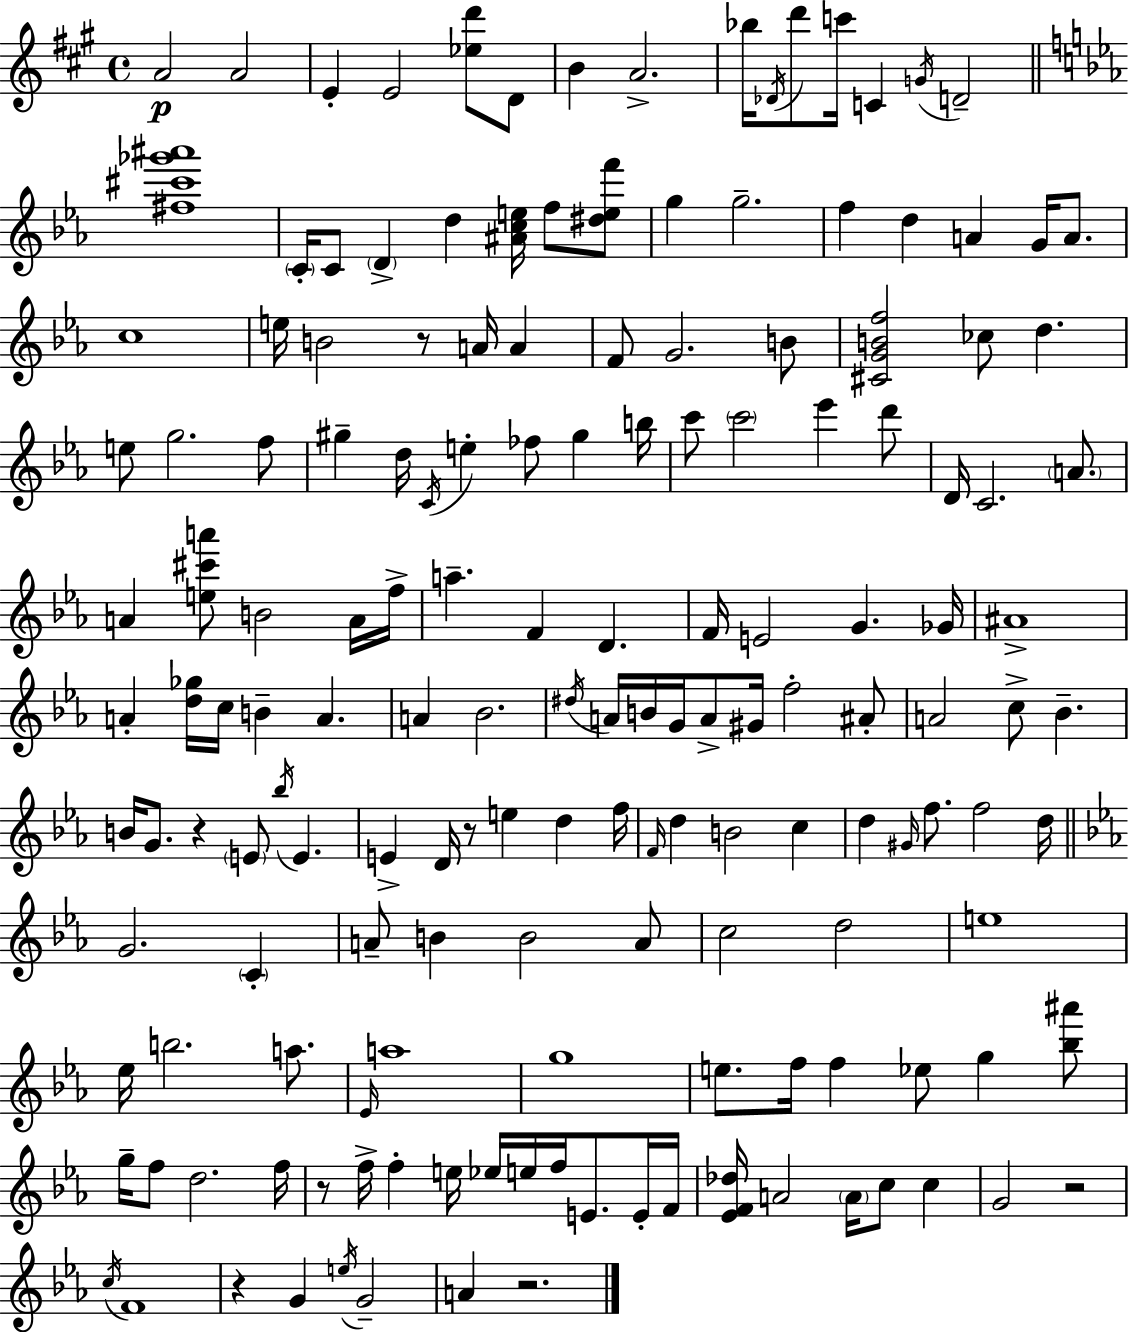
A4/h A4/h E4/q E4/h [Eb5,D6]/e D4/e B4/q A4/h. Bb5/s {Db4/s} D6/e C6/s C4/q {G4/s} D4/h [F#5,C#6,Gb6,A#6]/w C4/s C4/e D4/q D5/q [A#4,C5,E5]/s F5/e [D#5,E5,F6]/e G5/q G5/h. F5/q D5/q A4/q G4/s A4/e. C5/w E5/s B4/h R/e A4/s A4/q F4/e G4/h. B4/e [C#4,G4,B4,F5]/h Cb5/e D5/q. E5/e G5/h. F5/e G#5/q D5/s {C4/s} E5/q Fb5/e G#5/q B5/s C6/e C6/h Eb6/q D6/e D4/s C4/h. A4/e. A4/q [E5,C#6,A6]/e B4/h A4/s F5/s A5/q. F4/q D4/q. F4/s E4/h G4/q. Gb4/s A#4/w A4/q [D5,Gb5]/s C5/s B4/q A4/q. A4/q Bb4/h. {D#5/s} A4/s B4/s G4/s A4/e G#4/s F5/h A#4/e A4/h C5/e Bb4/q. B4/s G4/e. R/q E4/e {Bb5/s} E4/q. E4/q D4/s R/e E5/q D5/q F5/s {F4/s} D5/q B4/h C5/q D5/q {G#4/s} F5/e. F5/h D5/s G4/h. C4/q A4/e B4/q B4/h A4/e C5/h D5/h E5/w Eb5/s B5/h. A5/e. {Eb4/s} A5/w G5/w E5/e. F5/s F5/q Eb5/e G5/q [Bb5,A#6]/e G5/s F5/e D5/h. F5/s R/e F5/s F5/q E5/s Eb5/s E5/s F5/s E4/e. E4/s F4/s [Eb4,F4,Db5]/s A4/h A4/s C5/e C5/q G4/h R/h {C5/s} F4/w R/q G4/q {E5/s} G4/h A4/q R/h.